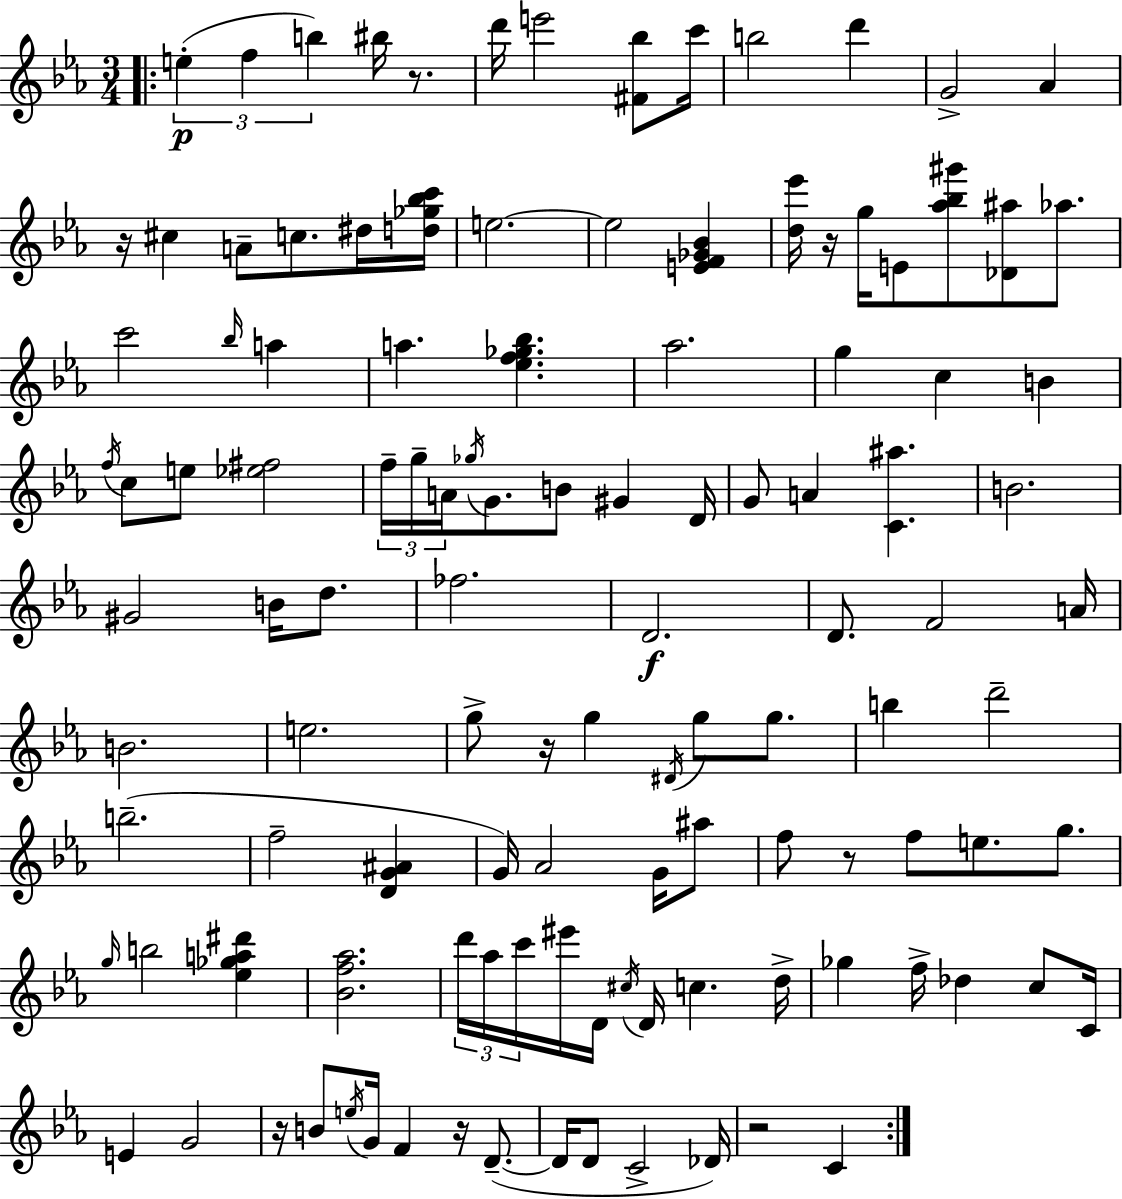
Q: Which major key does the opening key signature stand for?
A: Eb major